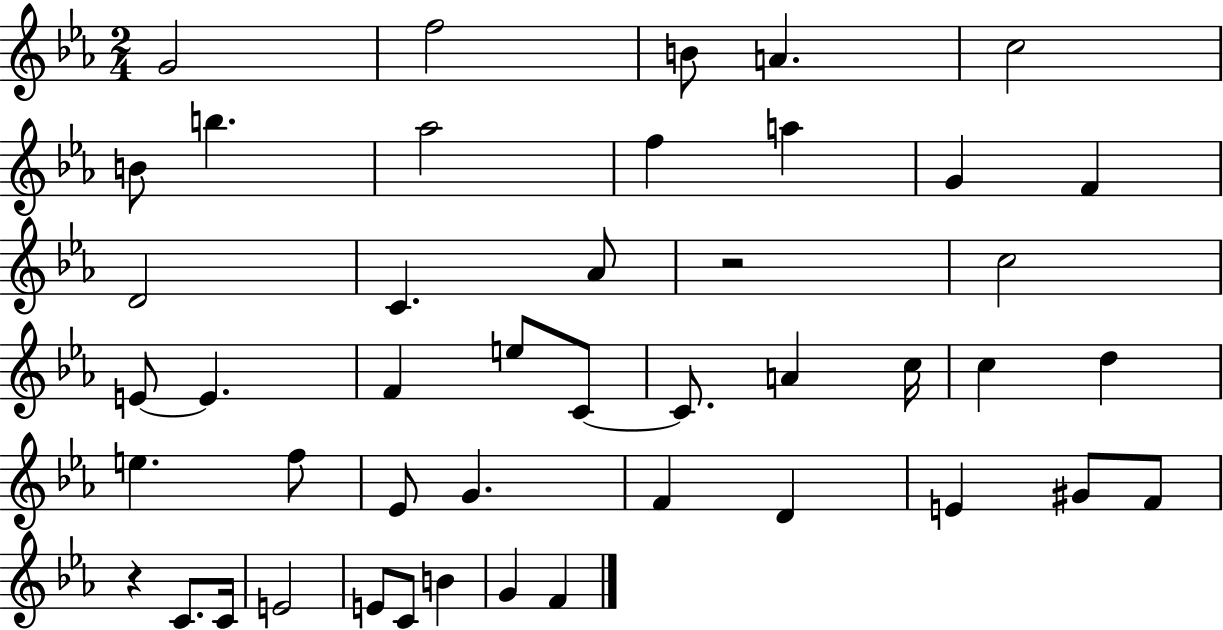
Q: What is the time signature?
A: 2/4